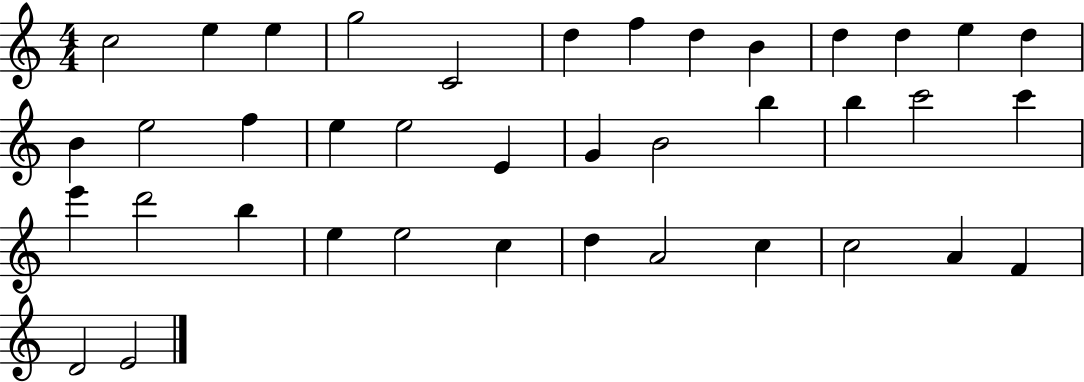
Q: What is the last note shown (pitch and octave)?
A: E4